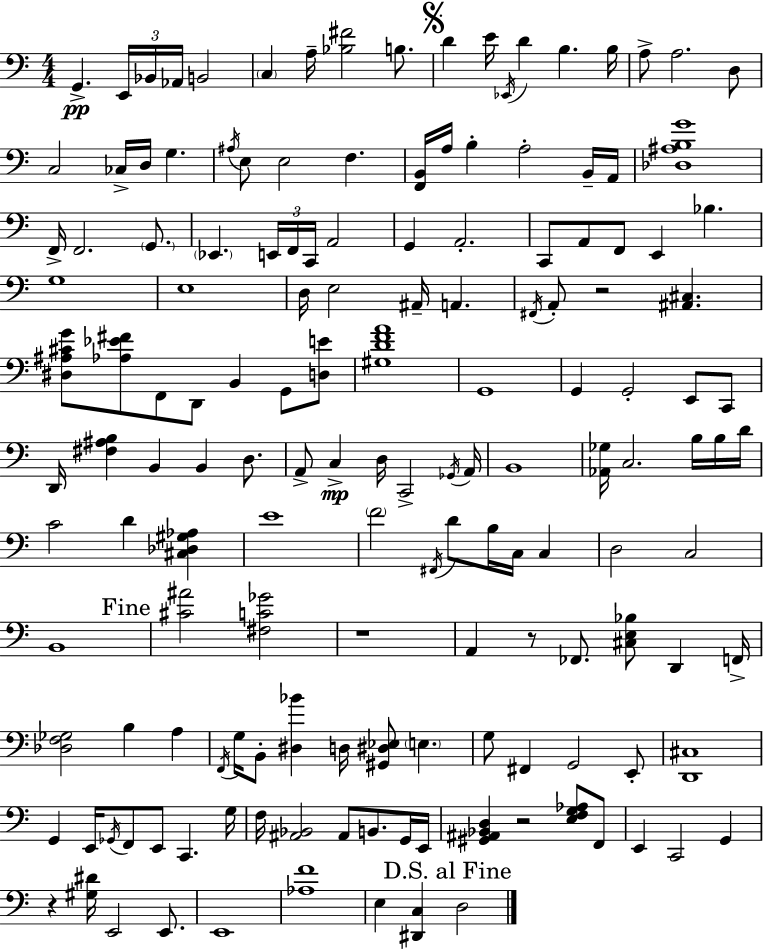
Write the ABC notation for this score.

X:1
T:
M:4/4
L:1/8
K:C clef=bass
!pp!!accent!G,,3 (3E,,/2 _B,,/2 _A,,/2 =B,,4 | C,2 !tenuto!A,/2 [_B,^F]4 =B,3/2 !segno!| D2 E/2 {/_E,,/2} D2 B,3 B,/2 | !accent!A, A,6 D, |
C,4 !accent!_C,/2 D,/2 G,3 | {/^A,/2} E, E,4 F,3 | [F,,B,,]/2 A,/2 .B,2 .A,4 !tenuto!B,,/2 A,,/2 | [_D,^A,B,G]8 |
!accent!F,,/2 F,,6 G,,3/2 | _E,,3 (3=E,,/2 F,,/2 C,,/2 A,,4 | G,,2 .A,,6 | C,, A,, F,, E,,2 _B,3 |
G,8 | E,8 | D,/2 E,4 !tenuto!^A,,/2 =A,,3 | {/^F,,/2} .A,, z4 [^A,,^C,]3 |
[^D,^A,^CG] [_A,_E^F] =F,, =D,, B,,2 G,, [=D,=E] | [^G,DFA]8 | G,,8 | G,,2 .G,,4 E,, C,, |
D,,/2 [^F,^A,B,]2 B,,2 B,,2 D,3/2 | !accent!A,, !mp!!accent!C,2 D,/2 !accent!C,,4 {/_G,,/2} A,,/2 | B,,8 | [_A,,_G,]/2 C,6 B,/2 B,/2 D/2 |
C4 D2 [^C,_D,^G,_A,]2 | E8 | F4 {/^F,,/2} D B,/2 C,/2 C,2 | D,4 C,4 |
B,,8 "^Fine"| [^C^A]4 [^F,=C_G]4 | z8 | A,,2 z _F,,3/2 [^C,E,_B,] D,,2 !accent!=F,,/2 |
[_D,F,_G,]4 B,2 A,2 | {/F,,/2} G,/2 .B,, [^D,_B]2 =D,/2 [^G,,^D,_E,] =E,3 | G, ^F,,2 G,,4 .E,, | [D,,^C,]8 |
G,,2 E,,/2 {/_G,,/2} F,, E,, C,,3 =G,/2 | F,/2 [^A,,_B,,]4 ^A,, =B,,3/2 G,,/2 E,,/2 | [^G,,^A,,_B,,D,]2 z4 [E,F,=G,_A,] F,, | E,,2 C,,4 G,,2 |
z2 [^G,^D]/2 E,,4 E,,3/2 | E,,8 | [_A,F]8 | E,2 [^D,,C,]2 =D,4 "^D.S. al Fine"|]